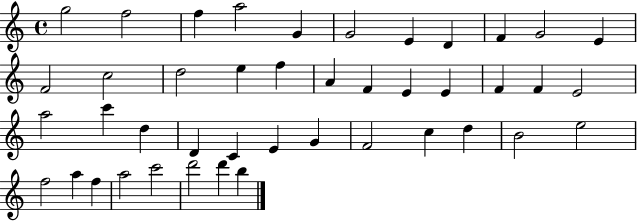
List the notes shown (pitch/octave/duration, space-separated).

G5/h F5/h F5/q A5/h G4/q G4/h E4/q D4/q F4/q G4/h E4/q F4/h C5/h D5/h E5/q F5/q A4/q F4/q E4/q E4/q F4/q F4/q E4/h A5/h C6/q D5/q D4/q C4/q E4/q G4/q F4/h C5/q D5/q B4/h E5/h F5/h A5/q F5/q A5/h C6/h D6/h D6/q B5/q